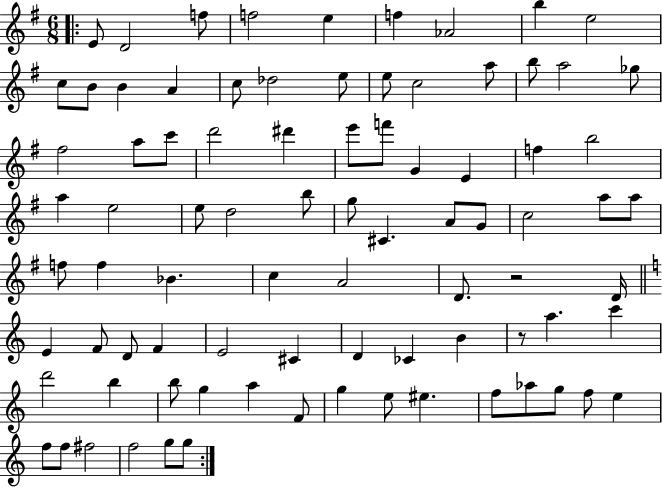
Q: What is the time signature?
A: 6/8